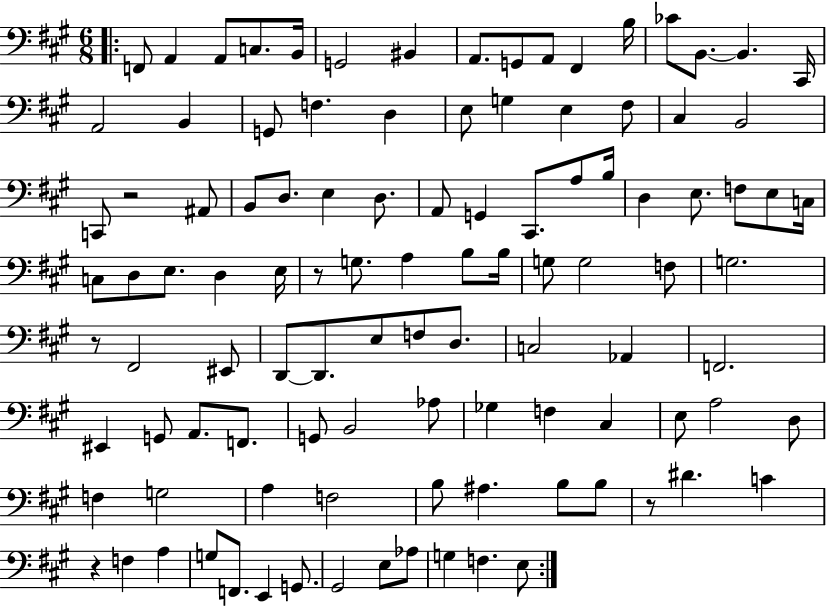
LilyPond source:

{
  \clef bass
  \numericTimeSignature
  \time 6/8
  \key a \major
  \repeat volta 2 { \bar ".|:" f,8 a,4 a,8 c8. b,16 | g,2 bis,4 | a,8. g,8 a,8 fis,4 b16 | ces'8 b,8.~ b,4. cis,16 | \break a,2 b,4 | g,8 f4. d4 | e8 g4 e4 fis8 | cis4 b,2 | \break c,8 r2 ais,8 | b,8 d8. e4 d8. | a,8 g,4 cis,8. a8 b16 | d4 e8. f8 e8 c16 | \break c8 d8 e8. d4 e16 | r8 g8. a4 b8 b16 | g8 g2 f8 | g2. | \break r8 fis,2 eis,8 | d,8~ d,8. e8 f8 d8. | c2 aes,4 | f,2. | \break eis,4 g,8 a,8. f,8. | g,8 b,2 aes8 | ges4 f4 cis4 | e8 a2 d8 | \break f4 g2 | a4 f2 | b8 ais4. b8 b8 | r8 dis'4. c'4 | \break r4 f4 a4 | g8 f,8. e,4 g,8. | gis,2 e8 aes8 | g4 f4. e8 | \break }
}